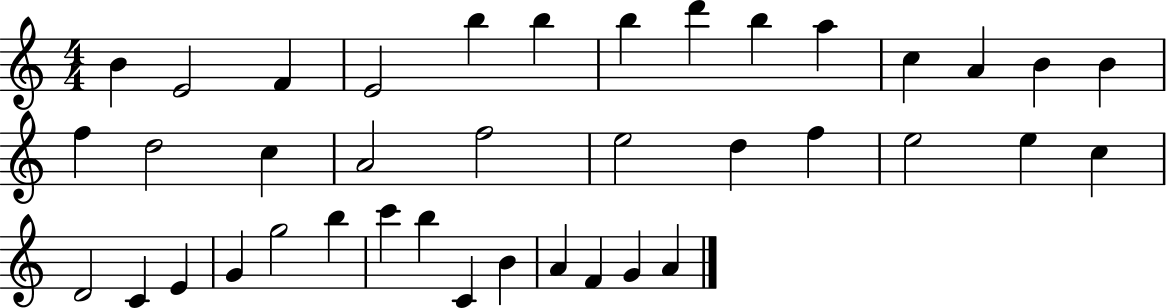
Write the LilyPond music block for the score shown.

{
  \clef treble
  \numericTimeSignature
  \time 4/4
  \key c \major
  b'4 e'2 f'4 | e'2 b''4 b''4 | b''4 d'''4 b''4 a''4 | c''4 a'4 b'4 b'4 | \break f''4 d''2 c''4 | a'2 f''2 | e''2 d''4 f''4 | e''2 e''4 c''4 | \break d'2 c'4 e'4 | g'4 g''2 b''4 | c'''4 b''4 c'4 b'4 | a'4 f'4 g'4 a'4 | \break \bar "|."
}